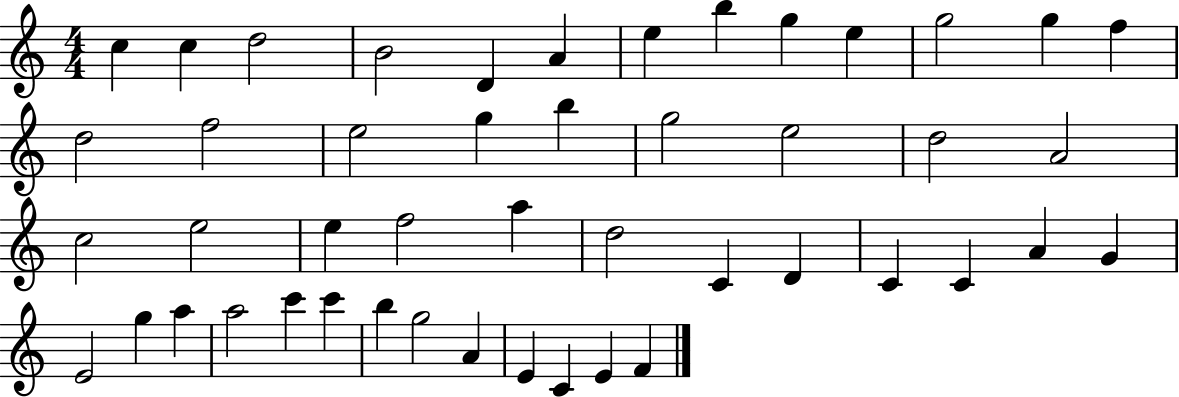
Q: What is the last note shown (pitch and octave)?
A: F4